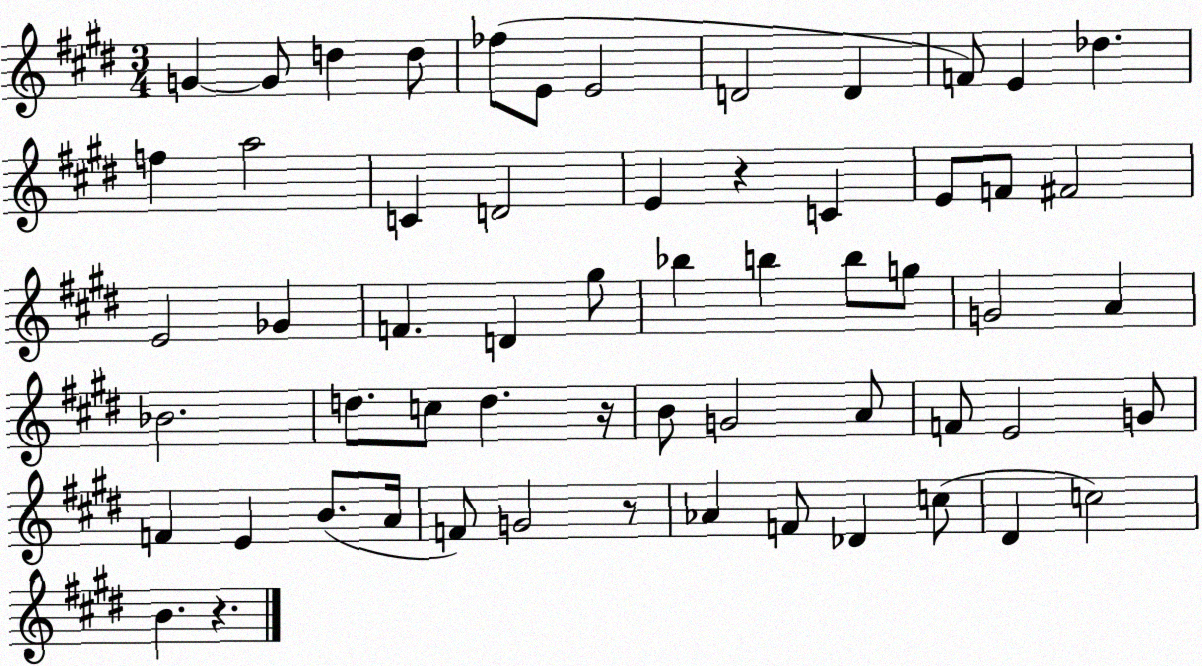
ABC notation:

X:1
T:
M:3/4
L:1/8
K:E
=G2- =G =d2 =d | (_f E E4 | =D4 =D2 | =F) E2 _d3 |
=f2 a4 | =C2 =D4 | E2 z2 =C2 | E =F ^F4 |
E4 _G2 | =F3 =D2 g | _b2 =b2 =b =g | =G4 A2 |
_B6 | =d3/2 =c =d3 z/2 | B =G4 A | =F E4 =G |
=F2 E2 (B3/2 A/2 | =F) =G4 z | _A2 =F _D2 (=c | D2 =c4) |
B3 z3 |]